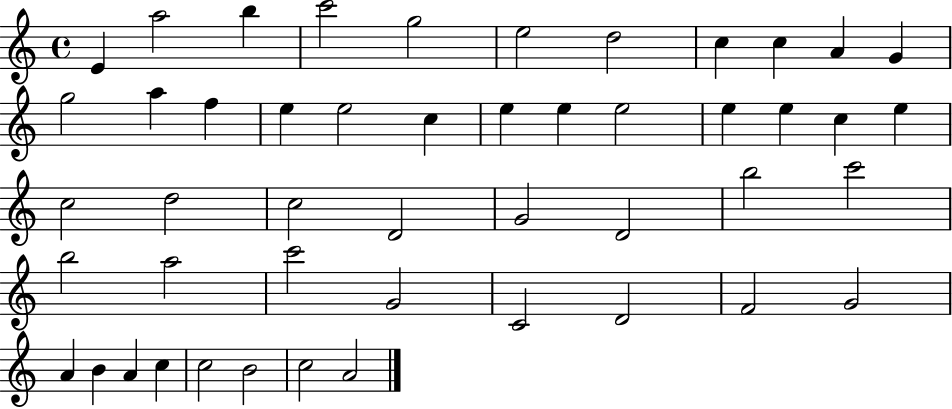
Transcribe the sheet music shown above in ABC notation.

X:1
T:
M:C
L:1/8
K:C
E2 a4 b2 | c'4 g4 | e4 d4 | c2 c2 A2 G2 |
g4 a2 f2 | e2 e4 c2 | e2 e2 e4 | e2 e2 c2 e2 |
c4 d4 | c4 D4 | G4 D4 | b4 c'4 |
b4 a4 | c'4 G4 | C4 D4 | F4 G4 |
A2 B2 A2 c2 | c4 B4 | c4 A4 |]